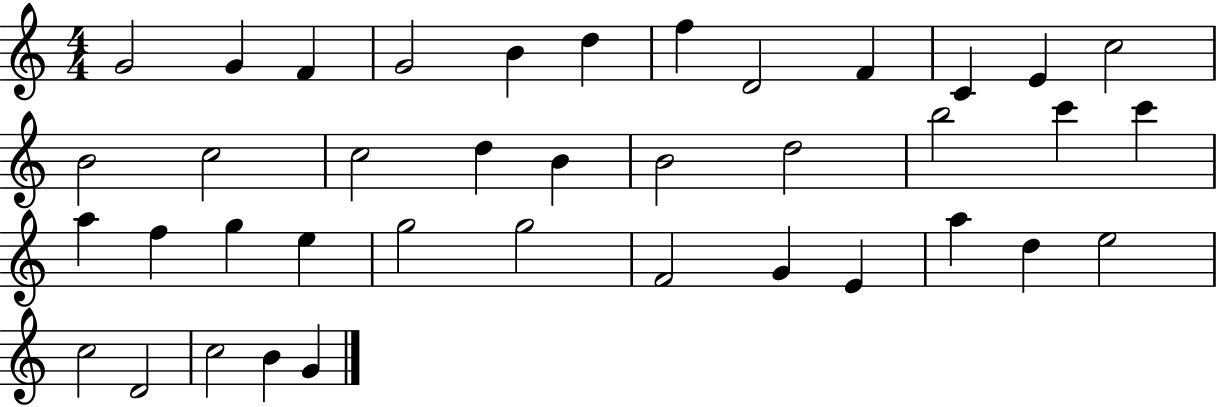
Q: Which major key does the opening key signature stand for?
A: C major